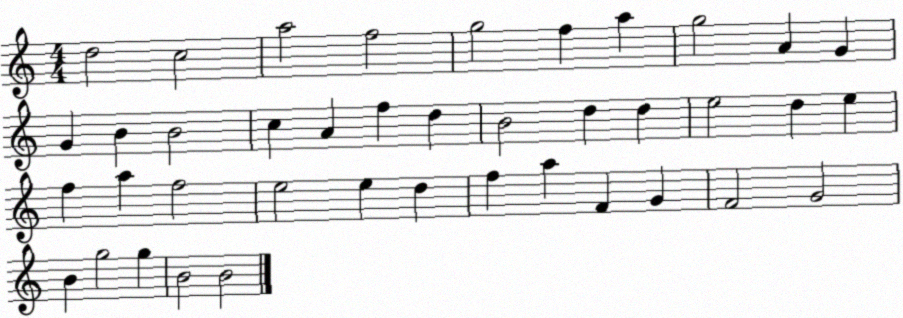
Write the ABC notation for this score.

X:1
T:
M:4/4
L:1/8
K:C
d4 c4 | a4 f4 | g4 f2 a2 | g4 A2 G2 |
G2 B2 B4 | c2 A2 f2 d2 | B4 d2 d2 | e4 d2 e2 |
f2 a2 f4 | e4 e2 d2 | f2 a2 F2 G2 | F4 G4 |
B2 g4 g2 | B4 B4 |]